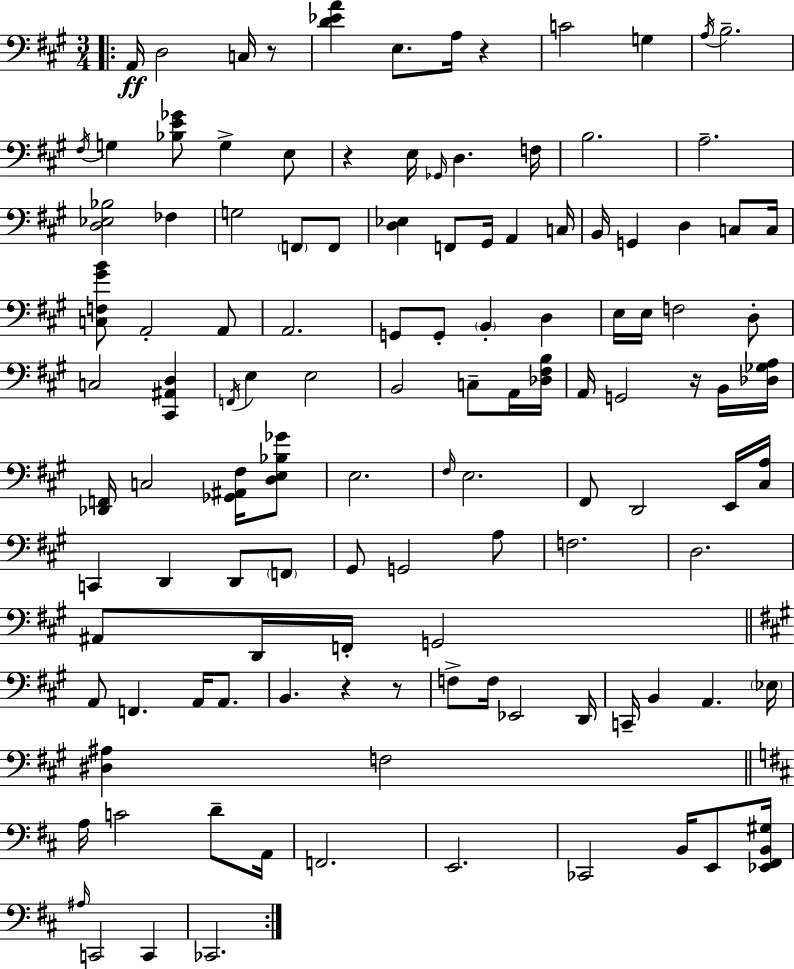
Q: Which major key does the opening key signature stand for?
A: A major